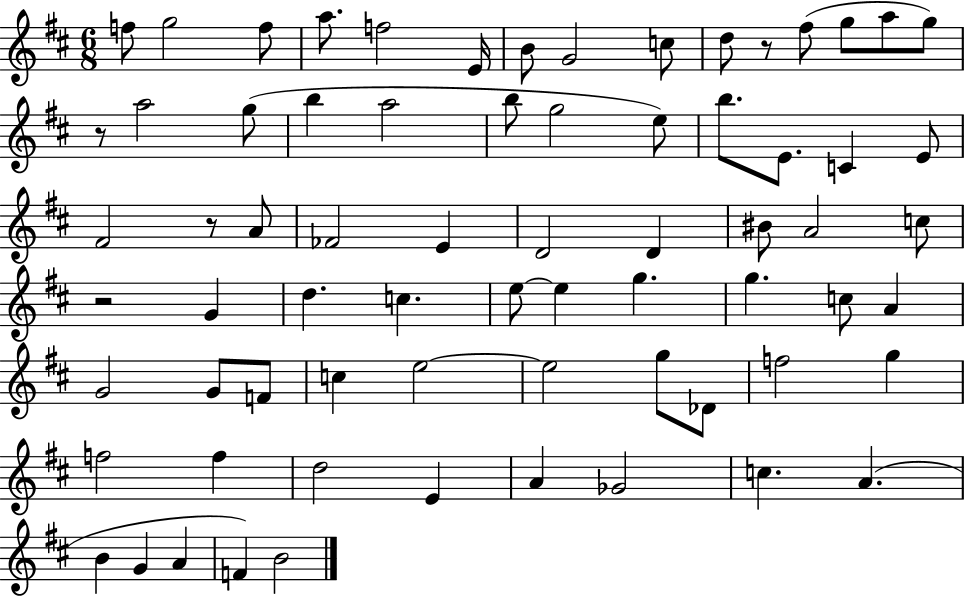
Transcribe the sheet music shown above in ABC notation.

X:1
T:
M:6/8
L:1/8
K:D
=f g4 =f | a3/2 =f4 E/2 | B G4 =c | d z (f g a g) |
z a4 (g | b2 a4 | b g4 e) | b3/2 E3/2 =C2 E |
F4 z A | _F4 E2 | D4 D2 | ^B A4 =c |
z4 G2 | d3 =c3 | e- e2 g3 | g3 =c A2 |
G4 G =F | =c2 e4- | e4 g _D | =f4 g2 |
=f4 =f2 | d4 E2 | A2 _G4 | =c3 (A3 |
B2 G2 A2 | =F2) B4 |]